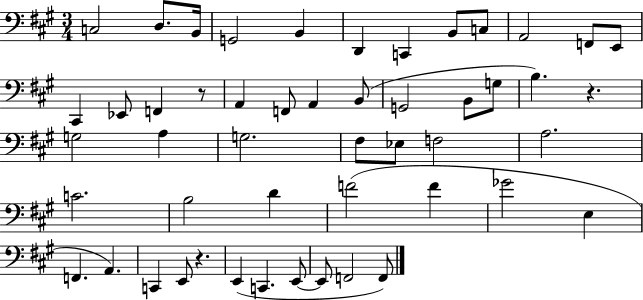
X:1
T:
M:3/4
L:1/8
K:A clef=bass
=C,4 D,3/2 B,,/2 | =G,,4 B,,2 | D,,2 =C,,2 B,, =C, | A,,4 =F,, E,, |
C,,2 _E,, =F,,2 z | A,,2 =F,, A,,2 (B,, | =G,,4 B,, =G, | B,3) z3 |
=G,4 A,2 | =G,6 | F, _E, =F,4 | A,6 |
=C6 | B,4 D2 | (=F4 =F2 | _G4 E,2 |
=F,,3 A,,3) | =C,,2 E,, z3 | (E,,2 =C,,3 E,,- | E,, =F,,4 =F,,) |]